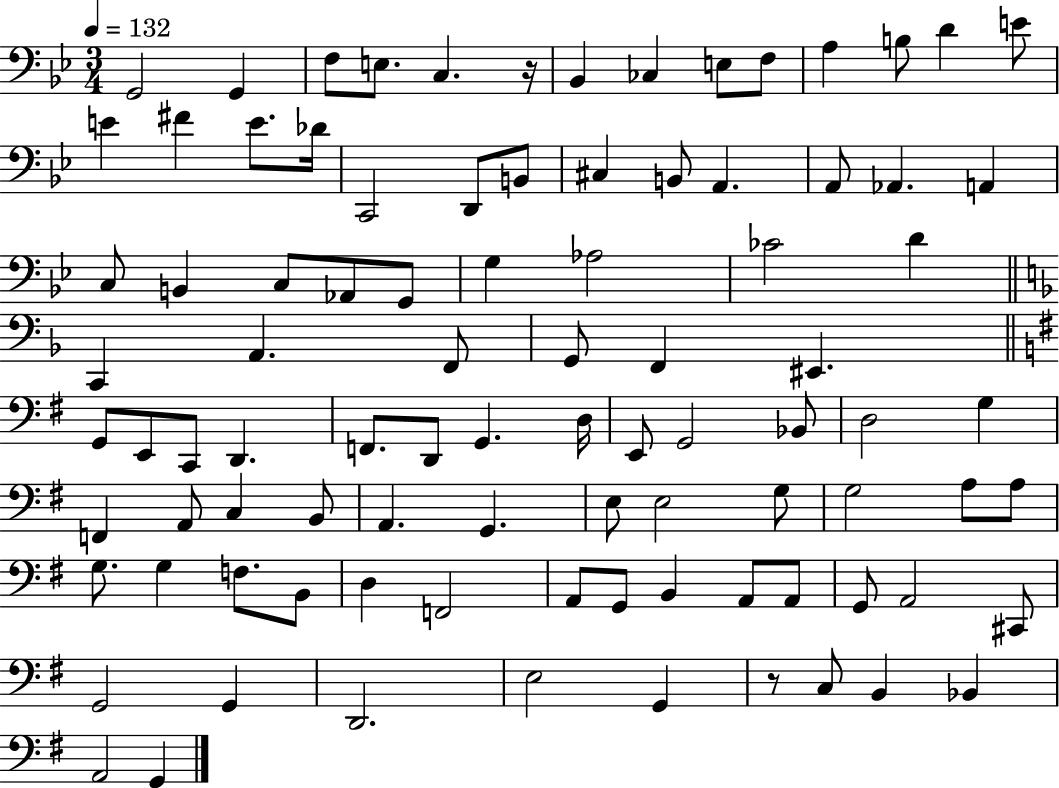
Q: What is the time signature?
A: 3/4